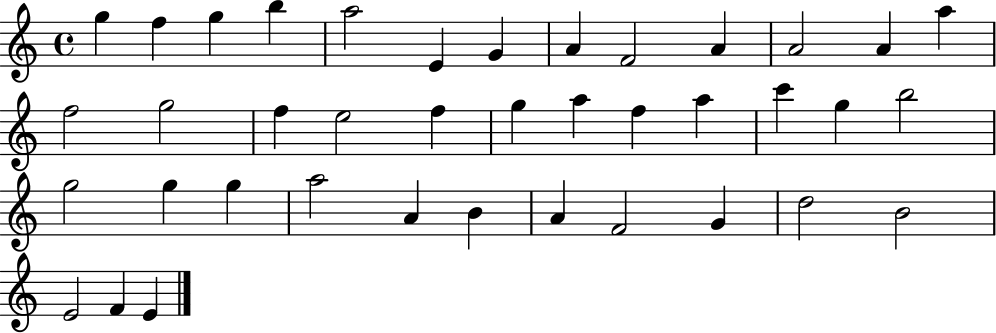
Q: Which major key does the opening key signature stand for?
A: C major